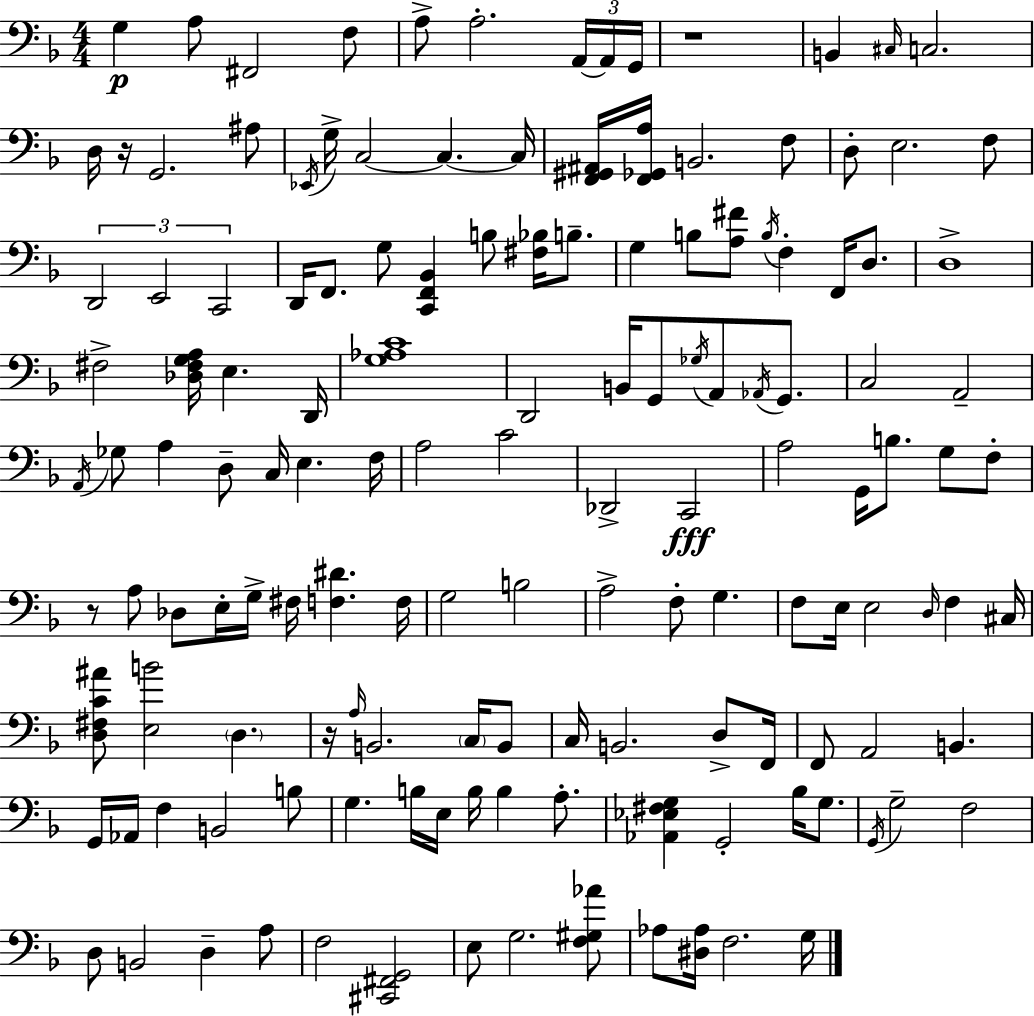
{
  \clef bass
  \numericTimeSignature
  \time 4/4
  \key d \minor
  g4\p a8 fis,2 f8 | a8-> a2.-. \tuplet 3/2 { a,16~ a,16 g,16 } | r1 | b,4 \grace { cis16 } c2. | \break d16 r16 g,2. ais8 | \acciaccatura { ees,16 } g16-> c2~ c4.~ c16 | <f, gis, ais,>16 <f, ges, a>16 b,2. f8 | d8-. e2. f8 | \break \tuplet 3/2 { d,2 e,2 c,2 } | d,16 f,8. g8 <c, f, bes,>4 b8 <fis bes>16 b8.-- | g4 b8 <a fis'>8 \acciaccatura { b16 } f4-. f,16 d8. | d1-> | \break fis2-> <des fis g a>16 e4. d,16 | <g aes c'>1 | d,2 b,16 g,8 \acciaccatura { ges16 } a,8 \acciaccatura { aes,16 } g,8. | c2 a,2-- | \break \acciaccatura { a,16 } ges8 a4 d8-- c16 e4. f16 | a2 c'2 | des,2-> c,2\fff | a2 g,16 b8. g8 f8-. | \break r8 a8 des8 e16-. g16-> fis16 <f dis'>4. f16 | g2 b2 | a2-> f8-. g4. | f8 e16 e2 \grace { d16 } f4 cis16 | \break <d fis c' ais'>8 <e b'>2 \parenthesize d4. | r16 \grace { a16 } b,2. \parenthesize c16 b,8 | c16 b,2. d8-> f,16 | f,8 a,2 b,4. | \break g,16 aes,16 f4 b,2 b8 | g4. b16 e16 b16 b4 a8.-. | <aes, ees fis g>4 g,2-. bes16 g8. | \acciaccatura { g,16 } g2-- f2 | \break d8 b,2 d4-- a8 | f2 <cis, fis, g,>2 | e8 g2. <f gis aes'>8 | aes8 <dis aes>16 f2. g16 | \break \bar "|."
}